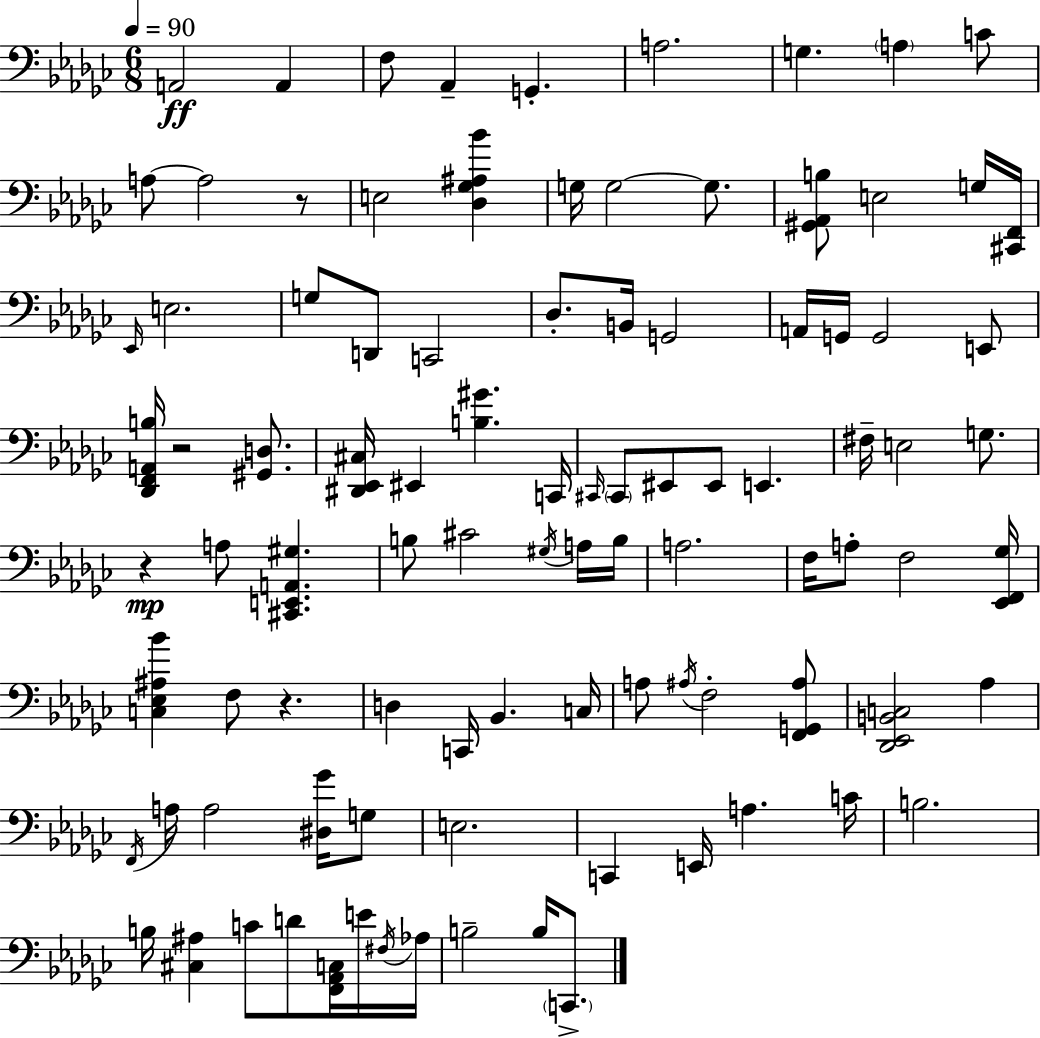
X:1
T:
M:6/8
L:1/8
Q:1/4=90
K:Ebm clef=bass
!ff!=A,,4 =A,,2 | F, !tenuto!A,,2 .=G,,3 | =A,6 | =G,3 =A,2 =C |
=A,- =A,4 z | =E,4 [D,G,^A,B]2 | =G,/2 =G,4- =G,3/2 | [^G,,A,,=B,] =E,4 =G,/2 [^C,,F,,]/2 |
{E,,/2} =E,6 | =G, =D,, =C,,4 | .D,3/2 =B,,/2 =G,,4 | =A,,/2 =G,,/2 =G,,4 =E,, |
[D,,F,,=A,,=B,]/2 z4 [^G,,=D,]3/2 | [^D,,E,,^C,]/2 ^E,,2 [=B,^G]3 =C,,/2 | {^C,,/2} ^C,, ^E,, ^E,, =E,,3 | !tenuto!^F,/2 =E,4 =G,3/2 |
!mp!z2 =A, [^C,,=E,,=A,,^G,]3 | =B, ^C4 {/^G,/2} =A,/2 =B,/2 | =A,6 | F,/2 .=A, F,4 [E,,F,,G,]/2 |
[=C,E,^A,B]2 F, z3 | =D,2 =C,,/2 B,,3 =C,/2 | =A, {/^A,/2} .F,4 [F,,=G,,^A,] | [D,,E,,=B,,=C,]4 A,2 |
{/F,,/2} =A,/2 =A,4 [^D,G]/2 =G, | =E,6 | =C,,2 =E,,/2 =A,3 =C/2 | =B,6 |
=B,/2 [^C,^A,]2 =C =D [F,,_A,,=C,]/2 =E/2 {/^F,/2} _A,/2 | !tenuto!=B,4 =B,/2 !accent!=C,,3/2 |]